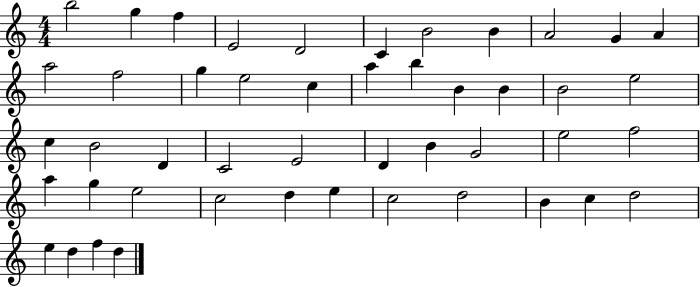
B5/h G5/q F5/q E4/h D4/h C4/q B4/h B4/q A4/h G4/q A4/q A5/h F5/h G5/q E5/h C5/q A5/q B5/q B4/q B4/q B4/h E5/h C5/q B4/h D4/q C4/h E4/h D4/q B4/q G4/h E5/h F5/h A5/q G5/q E5/h C5/h D5/q E5/q C5/h D5/h B4/q C5/q D5/h E5/q D5/q F5/q D5/q